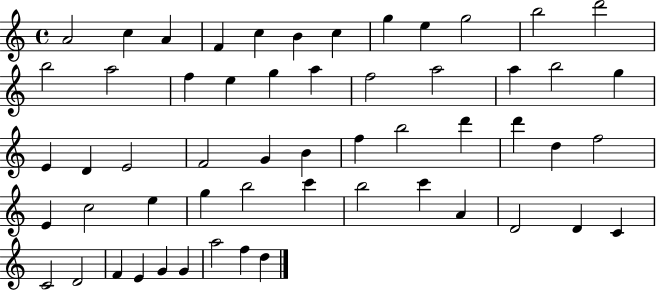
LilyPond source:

{
  \clef treble
  \time 4/4
  \defaultTimeSignature
  \key c \major
  a'2 c''4 a'4 | f'4 c''4 b'4 c''4 | g''4 e''4 g''2 | b''2 d'''2 | \break b''2 a''2 | f''4 e''4 g''4 a''4 | f''2 a''2 | a''4 b''2 g''4 | \break e'4 d'4 e'2 | f'2 g'4 b'4 | f''4 b''2 d'''4 | d'''4 d''4 f''2 | \break e'4 c''2 e''4 | g''4 b''2 c'''4 | b''2 c'''4 a'4 | d'2 d'4 c'4 | \break c'2 d'2 | f'4 e'4 g'4 g'4 | a''2 f''4 d''4 | \bar "|."
}